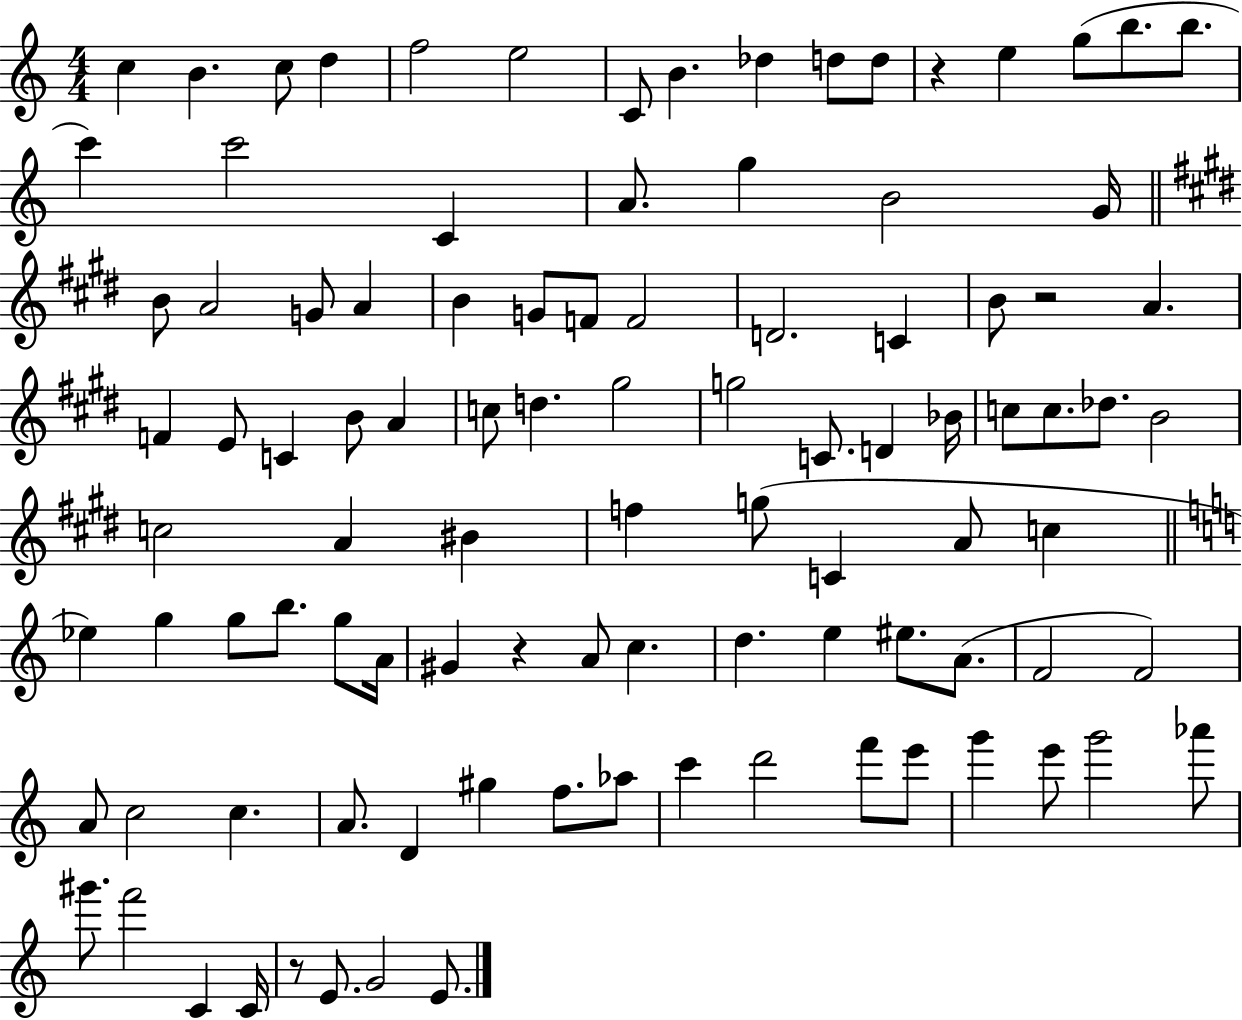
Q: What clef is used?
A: treble